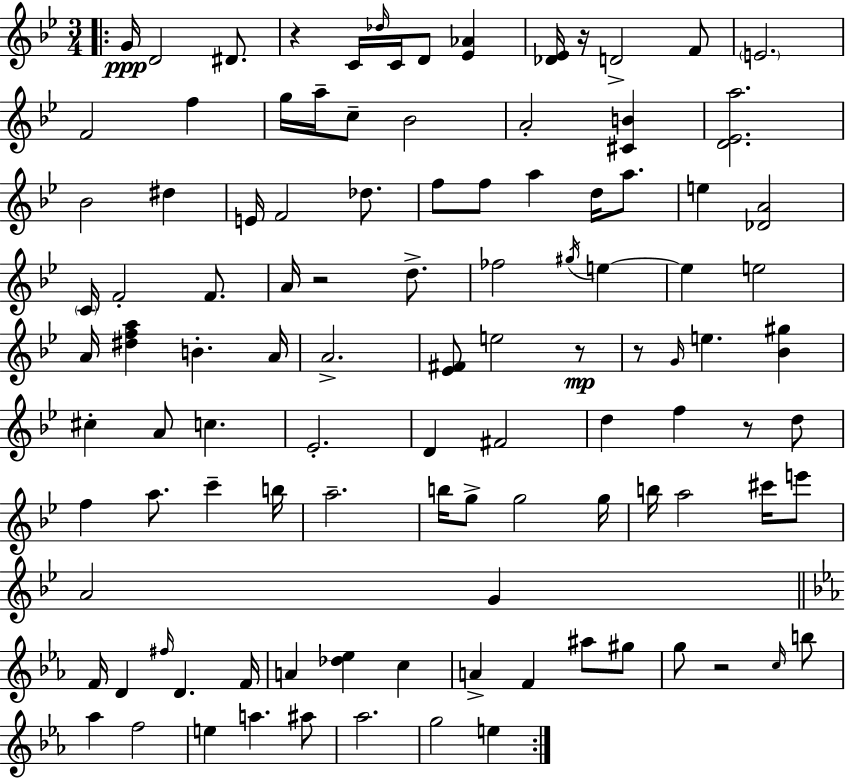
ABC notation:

X:1
T:
M:3/4
L:1/8
K:Gm
|: !ppp!G/2 D4 ^D3/2 | z2 C/2 {_d/2} C/2 =D [E_A]2 | [_DE]/2 z/2 !accent!=D4 F | =E6 |
F4 f2 | g/2 !tenuto!a/2 !tenuto!c B4 | .A4 [^C=B]2 | [DEa]6 |
B4 ^d2 | =E/2 F4 _d3/2 | f f a2 d/2 a3/2 | =e2 [_DA]4 |
C/2 .F4 F3/2 | A/2 z4 !accent!d3/2 | _f4 {/^g/2} =e2- | =e2 =e4 |
A/2 [^dfa]2 .=B3 A/2 | !accent!A6 | [E^F] =e4 !mp!z | z {G/2} =e3 [B^g]2 |
.^c2 A =c3 | .E6 | D2 ^F4 | d2 f2 z d |
f2 a3/2 !tenuto!c'2 =b/2 | !tenuto!a6 | =b/2 !accent!g g4 g/2 | =b/2 a4 ^c'/2 =e' |
A4 G2 ||
K:Cm
F/2 D2 {^f/2} D3 =F/2 | =A2 [_de]2 c2 | !accent!=A2 F2 ^a ^g | g z4 {c/2} =b |
a2 f4 | =e2 =a3 ^a | a6 | g4 =e2 :|